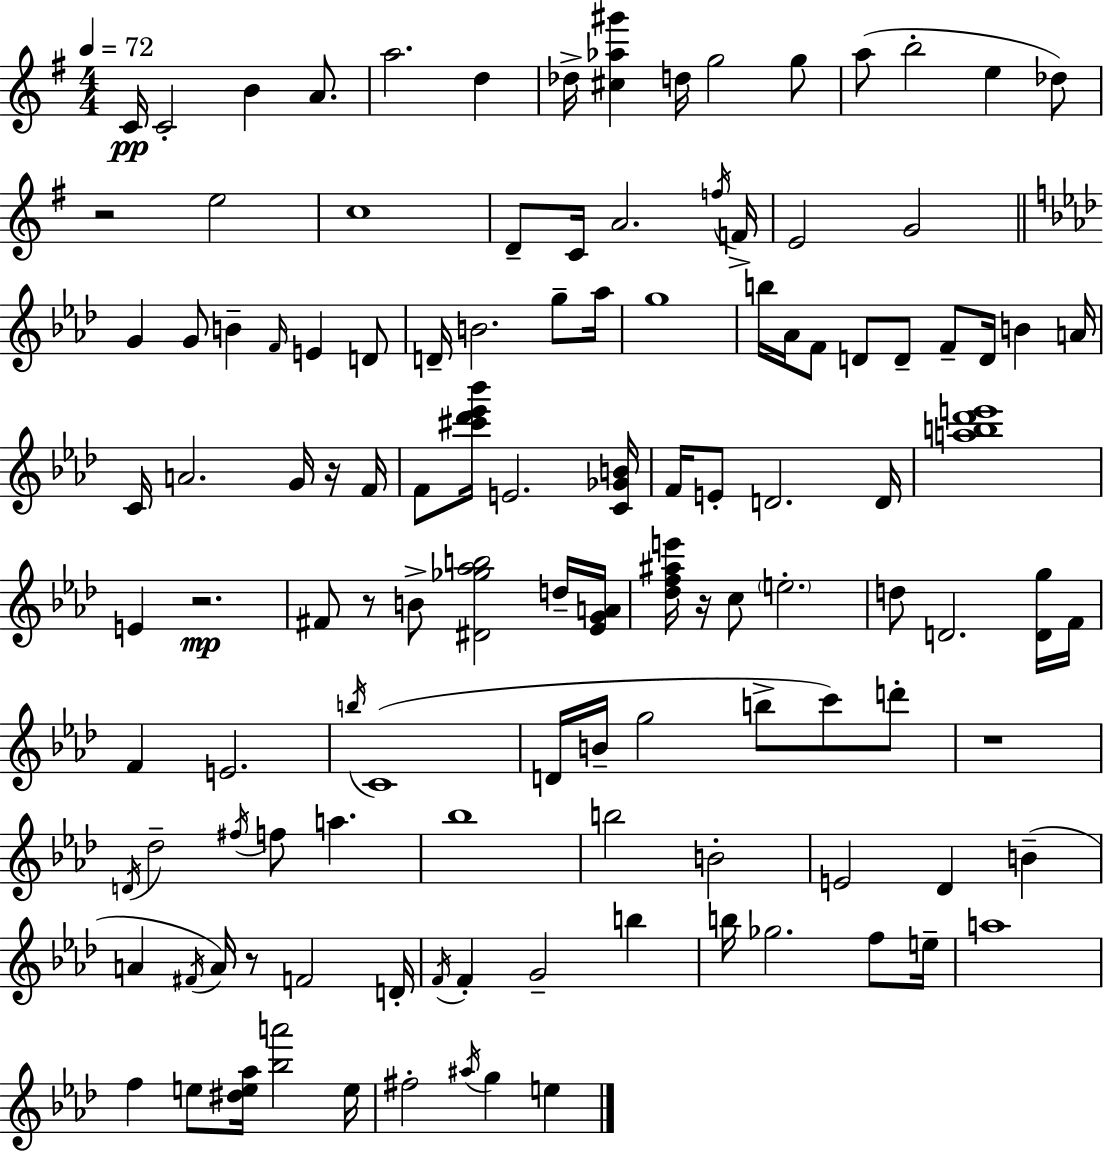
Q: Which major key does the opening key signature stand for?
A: G major